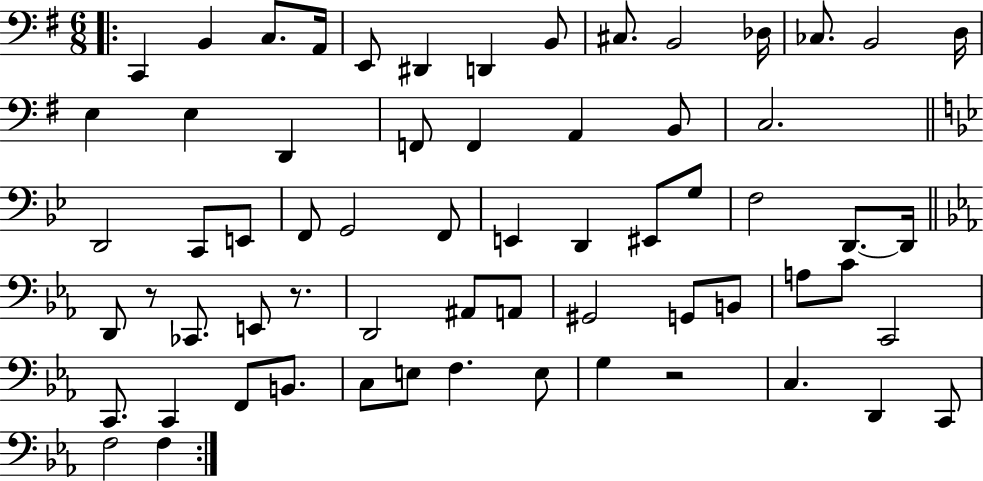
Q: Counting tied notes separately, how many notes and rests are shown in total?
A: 64